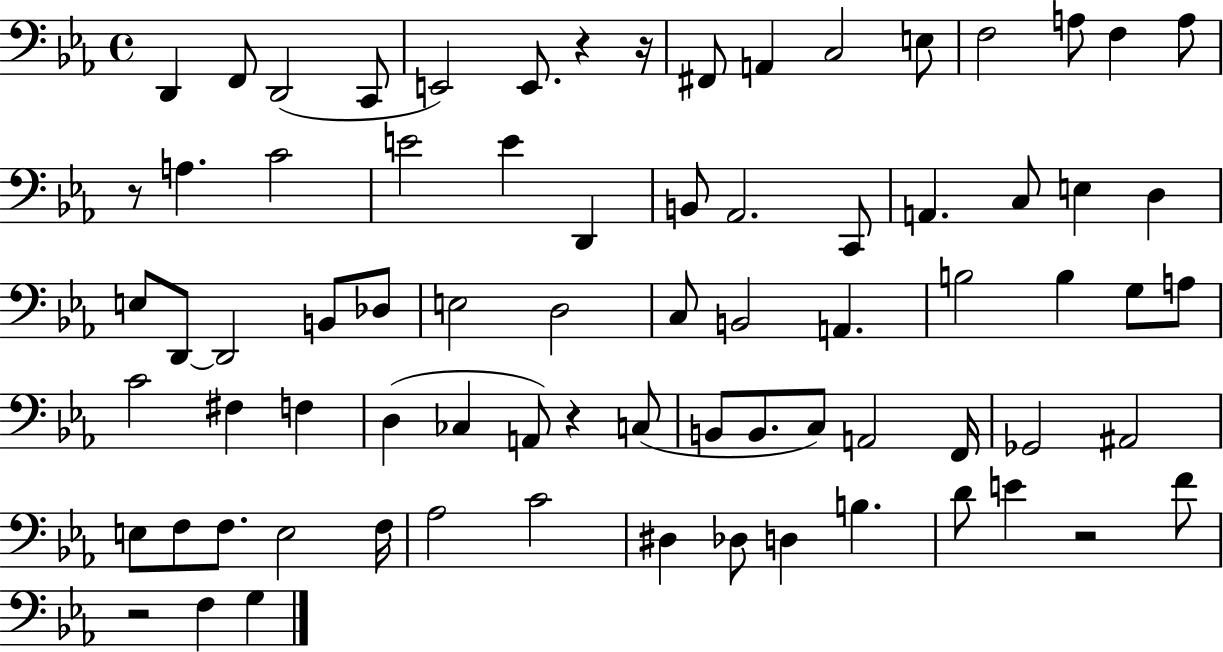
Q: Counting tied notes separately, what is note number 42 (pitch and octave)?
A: F#3